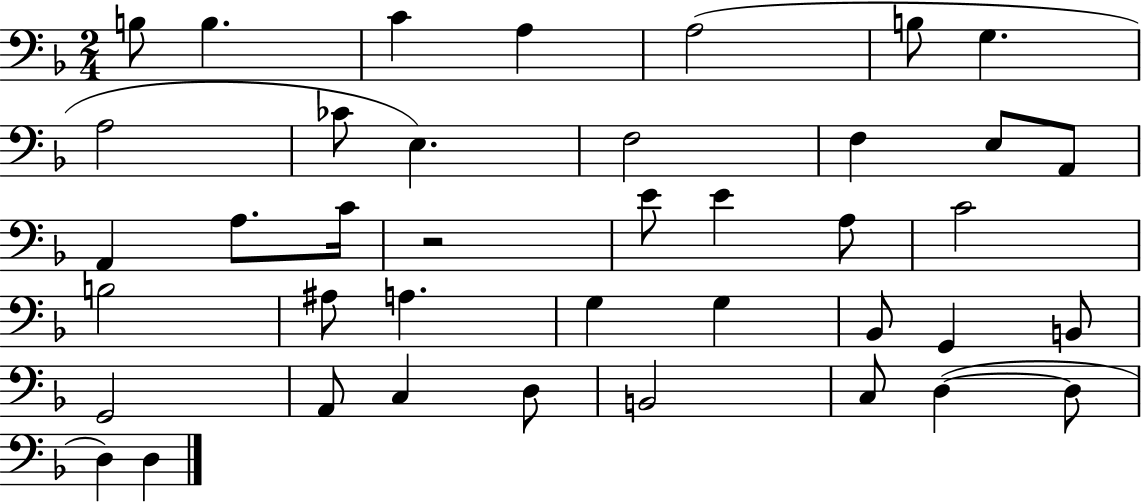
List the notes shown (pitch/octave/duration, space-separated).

B3/e B3/q. C4/q A3/q A3/h B3/e G3/q. A3/h Cb4/e E3/q. F3/h F3/q E3/e A2/e A2/q A3/e. C4/s R/h E4/e E4/q A3/e C4/h B3/h A#3/e A3/q. G3/q G3/q Bb2/e G2/q B2/e G2/h A2/e C3/q D3/e B2/h C3/e D3/q D3/e D3/q D3/q